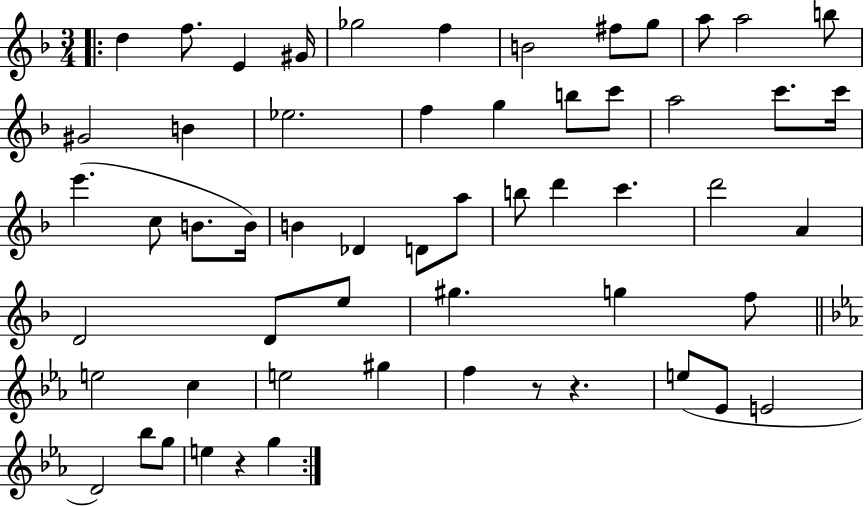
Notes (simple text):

D5/q F5/e. E4/q G#4/s Gb5/h F5/q B4/h F#5/e G5/e A5/e A5/h B5/e G#4/h B4/q Eb5/h. F5/q G5/q B5/e C6/e A5/h C6/e. C6/s E6/q. C5/e B4/e. B4/s B4/q Db4/q D4/e A5/e B5/e D6/q C6/q. D6/h A4/q D4/h D4/e E5/e G#5/q. G5/q F5/e E5/h C5/q E5/h G#5/q F5/q R/e R/q. E5/e Eb4/e E4/h D4/h Bb5/e G5/e E5/q R/q G5/q